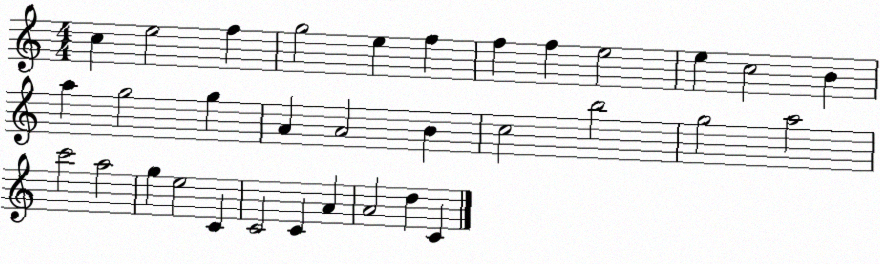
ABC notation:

X:1
T:
M:4/4
L:1/8
K:C
c2 e4 f2 | g4 e2 f2 | f2 f2 e4 | e2 c4 B2 |
a2 g4 g2 | A2 A4 B2 | c4 b4 | g4 a4 |
c'4 a4 | g2 e4 C2 | C4 C2 A2 | A4 d2 C2 |]